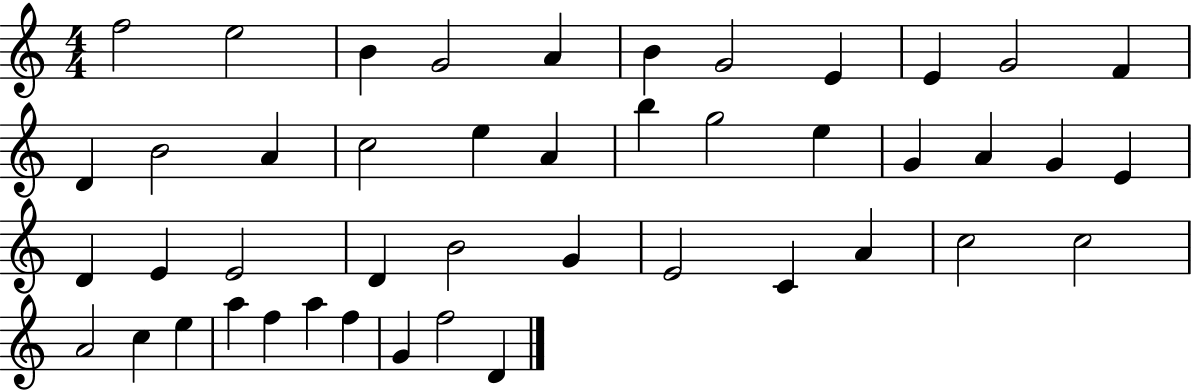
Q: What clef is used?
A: treble